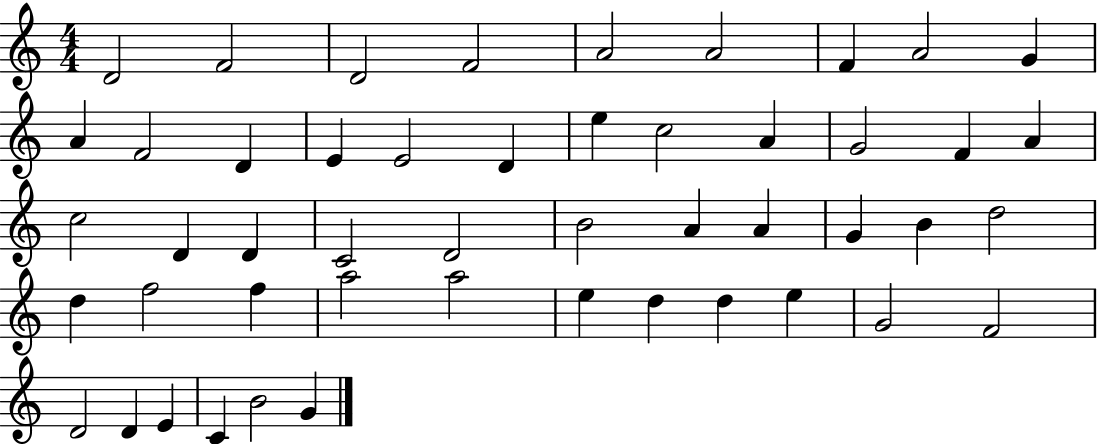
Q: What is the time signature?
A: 4/4